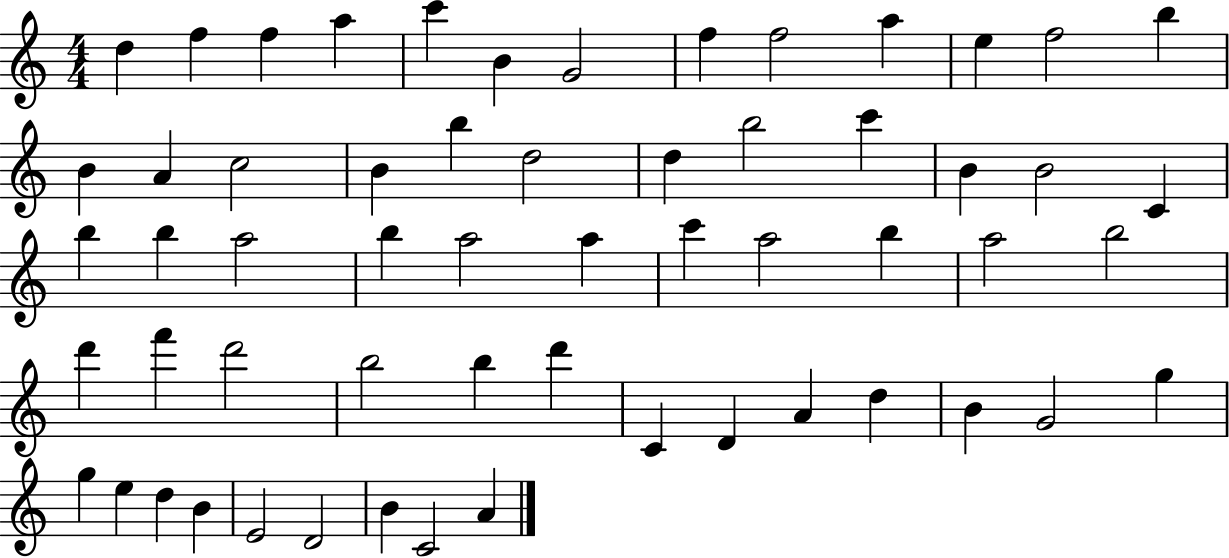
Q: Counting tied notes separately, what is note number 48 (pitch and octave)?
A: G4